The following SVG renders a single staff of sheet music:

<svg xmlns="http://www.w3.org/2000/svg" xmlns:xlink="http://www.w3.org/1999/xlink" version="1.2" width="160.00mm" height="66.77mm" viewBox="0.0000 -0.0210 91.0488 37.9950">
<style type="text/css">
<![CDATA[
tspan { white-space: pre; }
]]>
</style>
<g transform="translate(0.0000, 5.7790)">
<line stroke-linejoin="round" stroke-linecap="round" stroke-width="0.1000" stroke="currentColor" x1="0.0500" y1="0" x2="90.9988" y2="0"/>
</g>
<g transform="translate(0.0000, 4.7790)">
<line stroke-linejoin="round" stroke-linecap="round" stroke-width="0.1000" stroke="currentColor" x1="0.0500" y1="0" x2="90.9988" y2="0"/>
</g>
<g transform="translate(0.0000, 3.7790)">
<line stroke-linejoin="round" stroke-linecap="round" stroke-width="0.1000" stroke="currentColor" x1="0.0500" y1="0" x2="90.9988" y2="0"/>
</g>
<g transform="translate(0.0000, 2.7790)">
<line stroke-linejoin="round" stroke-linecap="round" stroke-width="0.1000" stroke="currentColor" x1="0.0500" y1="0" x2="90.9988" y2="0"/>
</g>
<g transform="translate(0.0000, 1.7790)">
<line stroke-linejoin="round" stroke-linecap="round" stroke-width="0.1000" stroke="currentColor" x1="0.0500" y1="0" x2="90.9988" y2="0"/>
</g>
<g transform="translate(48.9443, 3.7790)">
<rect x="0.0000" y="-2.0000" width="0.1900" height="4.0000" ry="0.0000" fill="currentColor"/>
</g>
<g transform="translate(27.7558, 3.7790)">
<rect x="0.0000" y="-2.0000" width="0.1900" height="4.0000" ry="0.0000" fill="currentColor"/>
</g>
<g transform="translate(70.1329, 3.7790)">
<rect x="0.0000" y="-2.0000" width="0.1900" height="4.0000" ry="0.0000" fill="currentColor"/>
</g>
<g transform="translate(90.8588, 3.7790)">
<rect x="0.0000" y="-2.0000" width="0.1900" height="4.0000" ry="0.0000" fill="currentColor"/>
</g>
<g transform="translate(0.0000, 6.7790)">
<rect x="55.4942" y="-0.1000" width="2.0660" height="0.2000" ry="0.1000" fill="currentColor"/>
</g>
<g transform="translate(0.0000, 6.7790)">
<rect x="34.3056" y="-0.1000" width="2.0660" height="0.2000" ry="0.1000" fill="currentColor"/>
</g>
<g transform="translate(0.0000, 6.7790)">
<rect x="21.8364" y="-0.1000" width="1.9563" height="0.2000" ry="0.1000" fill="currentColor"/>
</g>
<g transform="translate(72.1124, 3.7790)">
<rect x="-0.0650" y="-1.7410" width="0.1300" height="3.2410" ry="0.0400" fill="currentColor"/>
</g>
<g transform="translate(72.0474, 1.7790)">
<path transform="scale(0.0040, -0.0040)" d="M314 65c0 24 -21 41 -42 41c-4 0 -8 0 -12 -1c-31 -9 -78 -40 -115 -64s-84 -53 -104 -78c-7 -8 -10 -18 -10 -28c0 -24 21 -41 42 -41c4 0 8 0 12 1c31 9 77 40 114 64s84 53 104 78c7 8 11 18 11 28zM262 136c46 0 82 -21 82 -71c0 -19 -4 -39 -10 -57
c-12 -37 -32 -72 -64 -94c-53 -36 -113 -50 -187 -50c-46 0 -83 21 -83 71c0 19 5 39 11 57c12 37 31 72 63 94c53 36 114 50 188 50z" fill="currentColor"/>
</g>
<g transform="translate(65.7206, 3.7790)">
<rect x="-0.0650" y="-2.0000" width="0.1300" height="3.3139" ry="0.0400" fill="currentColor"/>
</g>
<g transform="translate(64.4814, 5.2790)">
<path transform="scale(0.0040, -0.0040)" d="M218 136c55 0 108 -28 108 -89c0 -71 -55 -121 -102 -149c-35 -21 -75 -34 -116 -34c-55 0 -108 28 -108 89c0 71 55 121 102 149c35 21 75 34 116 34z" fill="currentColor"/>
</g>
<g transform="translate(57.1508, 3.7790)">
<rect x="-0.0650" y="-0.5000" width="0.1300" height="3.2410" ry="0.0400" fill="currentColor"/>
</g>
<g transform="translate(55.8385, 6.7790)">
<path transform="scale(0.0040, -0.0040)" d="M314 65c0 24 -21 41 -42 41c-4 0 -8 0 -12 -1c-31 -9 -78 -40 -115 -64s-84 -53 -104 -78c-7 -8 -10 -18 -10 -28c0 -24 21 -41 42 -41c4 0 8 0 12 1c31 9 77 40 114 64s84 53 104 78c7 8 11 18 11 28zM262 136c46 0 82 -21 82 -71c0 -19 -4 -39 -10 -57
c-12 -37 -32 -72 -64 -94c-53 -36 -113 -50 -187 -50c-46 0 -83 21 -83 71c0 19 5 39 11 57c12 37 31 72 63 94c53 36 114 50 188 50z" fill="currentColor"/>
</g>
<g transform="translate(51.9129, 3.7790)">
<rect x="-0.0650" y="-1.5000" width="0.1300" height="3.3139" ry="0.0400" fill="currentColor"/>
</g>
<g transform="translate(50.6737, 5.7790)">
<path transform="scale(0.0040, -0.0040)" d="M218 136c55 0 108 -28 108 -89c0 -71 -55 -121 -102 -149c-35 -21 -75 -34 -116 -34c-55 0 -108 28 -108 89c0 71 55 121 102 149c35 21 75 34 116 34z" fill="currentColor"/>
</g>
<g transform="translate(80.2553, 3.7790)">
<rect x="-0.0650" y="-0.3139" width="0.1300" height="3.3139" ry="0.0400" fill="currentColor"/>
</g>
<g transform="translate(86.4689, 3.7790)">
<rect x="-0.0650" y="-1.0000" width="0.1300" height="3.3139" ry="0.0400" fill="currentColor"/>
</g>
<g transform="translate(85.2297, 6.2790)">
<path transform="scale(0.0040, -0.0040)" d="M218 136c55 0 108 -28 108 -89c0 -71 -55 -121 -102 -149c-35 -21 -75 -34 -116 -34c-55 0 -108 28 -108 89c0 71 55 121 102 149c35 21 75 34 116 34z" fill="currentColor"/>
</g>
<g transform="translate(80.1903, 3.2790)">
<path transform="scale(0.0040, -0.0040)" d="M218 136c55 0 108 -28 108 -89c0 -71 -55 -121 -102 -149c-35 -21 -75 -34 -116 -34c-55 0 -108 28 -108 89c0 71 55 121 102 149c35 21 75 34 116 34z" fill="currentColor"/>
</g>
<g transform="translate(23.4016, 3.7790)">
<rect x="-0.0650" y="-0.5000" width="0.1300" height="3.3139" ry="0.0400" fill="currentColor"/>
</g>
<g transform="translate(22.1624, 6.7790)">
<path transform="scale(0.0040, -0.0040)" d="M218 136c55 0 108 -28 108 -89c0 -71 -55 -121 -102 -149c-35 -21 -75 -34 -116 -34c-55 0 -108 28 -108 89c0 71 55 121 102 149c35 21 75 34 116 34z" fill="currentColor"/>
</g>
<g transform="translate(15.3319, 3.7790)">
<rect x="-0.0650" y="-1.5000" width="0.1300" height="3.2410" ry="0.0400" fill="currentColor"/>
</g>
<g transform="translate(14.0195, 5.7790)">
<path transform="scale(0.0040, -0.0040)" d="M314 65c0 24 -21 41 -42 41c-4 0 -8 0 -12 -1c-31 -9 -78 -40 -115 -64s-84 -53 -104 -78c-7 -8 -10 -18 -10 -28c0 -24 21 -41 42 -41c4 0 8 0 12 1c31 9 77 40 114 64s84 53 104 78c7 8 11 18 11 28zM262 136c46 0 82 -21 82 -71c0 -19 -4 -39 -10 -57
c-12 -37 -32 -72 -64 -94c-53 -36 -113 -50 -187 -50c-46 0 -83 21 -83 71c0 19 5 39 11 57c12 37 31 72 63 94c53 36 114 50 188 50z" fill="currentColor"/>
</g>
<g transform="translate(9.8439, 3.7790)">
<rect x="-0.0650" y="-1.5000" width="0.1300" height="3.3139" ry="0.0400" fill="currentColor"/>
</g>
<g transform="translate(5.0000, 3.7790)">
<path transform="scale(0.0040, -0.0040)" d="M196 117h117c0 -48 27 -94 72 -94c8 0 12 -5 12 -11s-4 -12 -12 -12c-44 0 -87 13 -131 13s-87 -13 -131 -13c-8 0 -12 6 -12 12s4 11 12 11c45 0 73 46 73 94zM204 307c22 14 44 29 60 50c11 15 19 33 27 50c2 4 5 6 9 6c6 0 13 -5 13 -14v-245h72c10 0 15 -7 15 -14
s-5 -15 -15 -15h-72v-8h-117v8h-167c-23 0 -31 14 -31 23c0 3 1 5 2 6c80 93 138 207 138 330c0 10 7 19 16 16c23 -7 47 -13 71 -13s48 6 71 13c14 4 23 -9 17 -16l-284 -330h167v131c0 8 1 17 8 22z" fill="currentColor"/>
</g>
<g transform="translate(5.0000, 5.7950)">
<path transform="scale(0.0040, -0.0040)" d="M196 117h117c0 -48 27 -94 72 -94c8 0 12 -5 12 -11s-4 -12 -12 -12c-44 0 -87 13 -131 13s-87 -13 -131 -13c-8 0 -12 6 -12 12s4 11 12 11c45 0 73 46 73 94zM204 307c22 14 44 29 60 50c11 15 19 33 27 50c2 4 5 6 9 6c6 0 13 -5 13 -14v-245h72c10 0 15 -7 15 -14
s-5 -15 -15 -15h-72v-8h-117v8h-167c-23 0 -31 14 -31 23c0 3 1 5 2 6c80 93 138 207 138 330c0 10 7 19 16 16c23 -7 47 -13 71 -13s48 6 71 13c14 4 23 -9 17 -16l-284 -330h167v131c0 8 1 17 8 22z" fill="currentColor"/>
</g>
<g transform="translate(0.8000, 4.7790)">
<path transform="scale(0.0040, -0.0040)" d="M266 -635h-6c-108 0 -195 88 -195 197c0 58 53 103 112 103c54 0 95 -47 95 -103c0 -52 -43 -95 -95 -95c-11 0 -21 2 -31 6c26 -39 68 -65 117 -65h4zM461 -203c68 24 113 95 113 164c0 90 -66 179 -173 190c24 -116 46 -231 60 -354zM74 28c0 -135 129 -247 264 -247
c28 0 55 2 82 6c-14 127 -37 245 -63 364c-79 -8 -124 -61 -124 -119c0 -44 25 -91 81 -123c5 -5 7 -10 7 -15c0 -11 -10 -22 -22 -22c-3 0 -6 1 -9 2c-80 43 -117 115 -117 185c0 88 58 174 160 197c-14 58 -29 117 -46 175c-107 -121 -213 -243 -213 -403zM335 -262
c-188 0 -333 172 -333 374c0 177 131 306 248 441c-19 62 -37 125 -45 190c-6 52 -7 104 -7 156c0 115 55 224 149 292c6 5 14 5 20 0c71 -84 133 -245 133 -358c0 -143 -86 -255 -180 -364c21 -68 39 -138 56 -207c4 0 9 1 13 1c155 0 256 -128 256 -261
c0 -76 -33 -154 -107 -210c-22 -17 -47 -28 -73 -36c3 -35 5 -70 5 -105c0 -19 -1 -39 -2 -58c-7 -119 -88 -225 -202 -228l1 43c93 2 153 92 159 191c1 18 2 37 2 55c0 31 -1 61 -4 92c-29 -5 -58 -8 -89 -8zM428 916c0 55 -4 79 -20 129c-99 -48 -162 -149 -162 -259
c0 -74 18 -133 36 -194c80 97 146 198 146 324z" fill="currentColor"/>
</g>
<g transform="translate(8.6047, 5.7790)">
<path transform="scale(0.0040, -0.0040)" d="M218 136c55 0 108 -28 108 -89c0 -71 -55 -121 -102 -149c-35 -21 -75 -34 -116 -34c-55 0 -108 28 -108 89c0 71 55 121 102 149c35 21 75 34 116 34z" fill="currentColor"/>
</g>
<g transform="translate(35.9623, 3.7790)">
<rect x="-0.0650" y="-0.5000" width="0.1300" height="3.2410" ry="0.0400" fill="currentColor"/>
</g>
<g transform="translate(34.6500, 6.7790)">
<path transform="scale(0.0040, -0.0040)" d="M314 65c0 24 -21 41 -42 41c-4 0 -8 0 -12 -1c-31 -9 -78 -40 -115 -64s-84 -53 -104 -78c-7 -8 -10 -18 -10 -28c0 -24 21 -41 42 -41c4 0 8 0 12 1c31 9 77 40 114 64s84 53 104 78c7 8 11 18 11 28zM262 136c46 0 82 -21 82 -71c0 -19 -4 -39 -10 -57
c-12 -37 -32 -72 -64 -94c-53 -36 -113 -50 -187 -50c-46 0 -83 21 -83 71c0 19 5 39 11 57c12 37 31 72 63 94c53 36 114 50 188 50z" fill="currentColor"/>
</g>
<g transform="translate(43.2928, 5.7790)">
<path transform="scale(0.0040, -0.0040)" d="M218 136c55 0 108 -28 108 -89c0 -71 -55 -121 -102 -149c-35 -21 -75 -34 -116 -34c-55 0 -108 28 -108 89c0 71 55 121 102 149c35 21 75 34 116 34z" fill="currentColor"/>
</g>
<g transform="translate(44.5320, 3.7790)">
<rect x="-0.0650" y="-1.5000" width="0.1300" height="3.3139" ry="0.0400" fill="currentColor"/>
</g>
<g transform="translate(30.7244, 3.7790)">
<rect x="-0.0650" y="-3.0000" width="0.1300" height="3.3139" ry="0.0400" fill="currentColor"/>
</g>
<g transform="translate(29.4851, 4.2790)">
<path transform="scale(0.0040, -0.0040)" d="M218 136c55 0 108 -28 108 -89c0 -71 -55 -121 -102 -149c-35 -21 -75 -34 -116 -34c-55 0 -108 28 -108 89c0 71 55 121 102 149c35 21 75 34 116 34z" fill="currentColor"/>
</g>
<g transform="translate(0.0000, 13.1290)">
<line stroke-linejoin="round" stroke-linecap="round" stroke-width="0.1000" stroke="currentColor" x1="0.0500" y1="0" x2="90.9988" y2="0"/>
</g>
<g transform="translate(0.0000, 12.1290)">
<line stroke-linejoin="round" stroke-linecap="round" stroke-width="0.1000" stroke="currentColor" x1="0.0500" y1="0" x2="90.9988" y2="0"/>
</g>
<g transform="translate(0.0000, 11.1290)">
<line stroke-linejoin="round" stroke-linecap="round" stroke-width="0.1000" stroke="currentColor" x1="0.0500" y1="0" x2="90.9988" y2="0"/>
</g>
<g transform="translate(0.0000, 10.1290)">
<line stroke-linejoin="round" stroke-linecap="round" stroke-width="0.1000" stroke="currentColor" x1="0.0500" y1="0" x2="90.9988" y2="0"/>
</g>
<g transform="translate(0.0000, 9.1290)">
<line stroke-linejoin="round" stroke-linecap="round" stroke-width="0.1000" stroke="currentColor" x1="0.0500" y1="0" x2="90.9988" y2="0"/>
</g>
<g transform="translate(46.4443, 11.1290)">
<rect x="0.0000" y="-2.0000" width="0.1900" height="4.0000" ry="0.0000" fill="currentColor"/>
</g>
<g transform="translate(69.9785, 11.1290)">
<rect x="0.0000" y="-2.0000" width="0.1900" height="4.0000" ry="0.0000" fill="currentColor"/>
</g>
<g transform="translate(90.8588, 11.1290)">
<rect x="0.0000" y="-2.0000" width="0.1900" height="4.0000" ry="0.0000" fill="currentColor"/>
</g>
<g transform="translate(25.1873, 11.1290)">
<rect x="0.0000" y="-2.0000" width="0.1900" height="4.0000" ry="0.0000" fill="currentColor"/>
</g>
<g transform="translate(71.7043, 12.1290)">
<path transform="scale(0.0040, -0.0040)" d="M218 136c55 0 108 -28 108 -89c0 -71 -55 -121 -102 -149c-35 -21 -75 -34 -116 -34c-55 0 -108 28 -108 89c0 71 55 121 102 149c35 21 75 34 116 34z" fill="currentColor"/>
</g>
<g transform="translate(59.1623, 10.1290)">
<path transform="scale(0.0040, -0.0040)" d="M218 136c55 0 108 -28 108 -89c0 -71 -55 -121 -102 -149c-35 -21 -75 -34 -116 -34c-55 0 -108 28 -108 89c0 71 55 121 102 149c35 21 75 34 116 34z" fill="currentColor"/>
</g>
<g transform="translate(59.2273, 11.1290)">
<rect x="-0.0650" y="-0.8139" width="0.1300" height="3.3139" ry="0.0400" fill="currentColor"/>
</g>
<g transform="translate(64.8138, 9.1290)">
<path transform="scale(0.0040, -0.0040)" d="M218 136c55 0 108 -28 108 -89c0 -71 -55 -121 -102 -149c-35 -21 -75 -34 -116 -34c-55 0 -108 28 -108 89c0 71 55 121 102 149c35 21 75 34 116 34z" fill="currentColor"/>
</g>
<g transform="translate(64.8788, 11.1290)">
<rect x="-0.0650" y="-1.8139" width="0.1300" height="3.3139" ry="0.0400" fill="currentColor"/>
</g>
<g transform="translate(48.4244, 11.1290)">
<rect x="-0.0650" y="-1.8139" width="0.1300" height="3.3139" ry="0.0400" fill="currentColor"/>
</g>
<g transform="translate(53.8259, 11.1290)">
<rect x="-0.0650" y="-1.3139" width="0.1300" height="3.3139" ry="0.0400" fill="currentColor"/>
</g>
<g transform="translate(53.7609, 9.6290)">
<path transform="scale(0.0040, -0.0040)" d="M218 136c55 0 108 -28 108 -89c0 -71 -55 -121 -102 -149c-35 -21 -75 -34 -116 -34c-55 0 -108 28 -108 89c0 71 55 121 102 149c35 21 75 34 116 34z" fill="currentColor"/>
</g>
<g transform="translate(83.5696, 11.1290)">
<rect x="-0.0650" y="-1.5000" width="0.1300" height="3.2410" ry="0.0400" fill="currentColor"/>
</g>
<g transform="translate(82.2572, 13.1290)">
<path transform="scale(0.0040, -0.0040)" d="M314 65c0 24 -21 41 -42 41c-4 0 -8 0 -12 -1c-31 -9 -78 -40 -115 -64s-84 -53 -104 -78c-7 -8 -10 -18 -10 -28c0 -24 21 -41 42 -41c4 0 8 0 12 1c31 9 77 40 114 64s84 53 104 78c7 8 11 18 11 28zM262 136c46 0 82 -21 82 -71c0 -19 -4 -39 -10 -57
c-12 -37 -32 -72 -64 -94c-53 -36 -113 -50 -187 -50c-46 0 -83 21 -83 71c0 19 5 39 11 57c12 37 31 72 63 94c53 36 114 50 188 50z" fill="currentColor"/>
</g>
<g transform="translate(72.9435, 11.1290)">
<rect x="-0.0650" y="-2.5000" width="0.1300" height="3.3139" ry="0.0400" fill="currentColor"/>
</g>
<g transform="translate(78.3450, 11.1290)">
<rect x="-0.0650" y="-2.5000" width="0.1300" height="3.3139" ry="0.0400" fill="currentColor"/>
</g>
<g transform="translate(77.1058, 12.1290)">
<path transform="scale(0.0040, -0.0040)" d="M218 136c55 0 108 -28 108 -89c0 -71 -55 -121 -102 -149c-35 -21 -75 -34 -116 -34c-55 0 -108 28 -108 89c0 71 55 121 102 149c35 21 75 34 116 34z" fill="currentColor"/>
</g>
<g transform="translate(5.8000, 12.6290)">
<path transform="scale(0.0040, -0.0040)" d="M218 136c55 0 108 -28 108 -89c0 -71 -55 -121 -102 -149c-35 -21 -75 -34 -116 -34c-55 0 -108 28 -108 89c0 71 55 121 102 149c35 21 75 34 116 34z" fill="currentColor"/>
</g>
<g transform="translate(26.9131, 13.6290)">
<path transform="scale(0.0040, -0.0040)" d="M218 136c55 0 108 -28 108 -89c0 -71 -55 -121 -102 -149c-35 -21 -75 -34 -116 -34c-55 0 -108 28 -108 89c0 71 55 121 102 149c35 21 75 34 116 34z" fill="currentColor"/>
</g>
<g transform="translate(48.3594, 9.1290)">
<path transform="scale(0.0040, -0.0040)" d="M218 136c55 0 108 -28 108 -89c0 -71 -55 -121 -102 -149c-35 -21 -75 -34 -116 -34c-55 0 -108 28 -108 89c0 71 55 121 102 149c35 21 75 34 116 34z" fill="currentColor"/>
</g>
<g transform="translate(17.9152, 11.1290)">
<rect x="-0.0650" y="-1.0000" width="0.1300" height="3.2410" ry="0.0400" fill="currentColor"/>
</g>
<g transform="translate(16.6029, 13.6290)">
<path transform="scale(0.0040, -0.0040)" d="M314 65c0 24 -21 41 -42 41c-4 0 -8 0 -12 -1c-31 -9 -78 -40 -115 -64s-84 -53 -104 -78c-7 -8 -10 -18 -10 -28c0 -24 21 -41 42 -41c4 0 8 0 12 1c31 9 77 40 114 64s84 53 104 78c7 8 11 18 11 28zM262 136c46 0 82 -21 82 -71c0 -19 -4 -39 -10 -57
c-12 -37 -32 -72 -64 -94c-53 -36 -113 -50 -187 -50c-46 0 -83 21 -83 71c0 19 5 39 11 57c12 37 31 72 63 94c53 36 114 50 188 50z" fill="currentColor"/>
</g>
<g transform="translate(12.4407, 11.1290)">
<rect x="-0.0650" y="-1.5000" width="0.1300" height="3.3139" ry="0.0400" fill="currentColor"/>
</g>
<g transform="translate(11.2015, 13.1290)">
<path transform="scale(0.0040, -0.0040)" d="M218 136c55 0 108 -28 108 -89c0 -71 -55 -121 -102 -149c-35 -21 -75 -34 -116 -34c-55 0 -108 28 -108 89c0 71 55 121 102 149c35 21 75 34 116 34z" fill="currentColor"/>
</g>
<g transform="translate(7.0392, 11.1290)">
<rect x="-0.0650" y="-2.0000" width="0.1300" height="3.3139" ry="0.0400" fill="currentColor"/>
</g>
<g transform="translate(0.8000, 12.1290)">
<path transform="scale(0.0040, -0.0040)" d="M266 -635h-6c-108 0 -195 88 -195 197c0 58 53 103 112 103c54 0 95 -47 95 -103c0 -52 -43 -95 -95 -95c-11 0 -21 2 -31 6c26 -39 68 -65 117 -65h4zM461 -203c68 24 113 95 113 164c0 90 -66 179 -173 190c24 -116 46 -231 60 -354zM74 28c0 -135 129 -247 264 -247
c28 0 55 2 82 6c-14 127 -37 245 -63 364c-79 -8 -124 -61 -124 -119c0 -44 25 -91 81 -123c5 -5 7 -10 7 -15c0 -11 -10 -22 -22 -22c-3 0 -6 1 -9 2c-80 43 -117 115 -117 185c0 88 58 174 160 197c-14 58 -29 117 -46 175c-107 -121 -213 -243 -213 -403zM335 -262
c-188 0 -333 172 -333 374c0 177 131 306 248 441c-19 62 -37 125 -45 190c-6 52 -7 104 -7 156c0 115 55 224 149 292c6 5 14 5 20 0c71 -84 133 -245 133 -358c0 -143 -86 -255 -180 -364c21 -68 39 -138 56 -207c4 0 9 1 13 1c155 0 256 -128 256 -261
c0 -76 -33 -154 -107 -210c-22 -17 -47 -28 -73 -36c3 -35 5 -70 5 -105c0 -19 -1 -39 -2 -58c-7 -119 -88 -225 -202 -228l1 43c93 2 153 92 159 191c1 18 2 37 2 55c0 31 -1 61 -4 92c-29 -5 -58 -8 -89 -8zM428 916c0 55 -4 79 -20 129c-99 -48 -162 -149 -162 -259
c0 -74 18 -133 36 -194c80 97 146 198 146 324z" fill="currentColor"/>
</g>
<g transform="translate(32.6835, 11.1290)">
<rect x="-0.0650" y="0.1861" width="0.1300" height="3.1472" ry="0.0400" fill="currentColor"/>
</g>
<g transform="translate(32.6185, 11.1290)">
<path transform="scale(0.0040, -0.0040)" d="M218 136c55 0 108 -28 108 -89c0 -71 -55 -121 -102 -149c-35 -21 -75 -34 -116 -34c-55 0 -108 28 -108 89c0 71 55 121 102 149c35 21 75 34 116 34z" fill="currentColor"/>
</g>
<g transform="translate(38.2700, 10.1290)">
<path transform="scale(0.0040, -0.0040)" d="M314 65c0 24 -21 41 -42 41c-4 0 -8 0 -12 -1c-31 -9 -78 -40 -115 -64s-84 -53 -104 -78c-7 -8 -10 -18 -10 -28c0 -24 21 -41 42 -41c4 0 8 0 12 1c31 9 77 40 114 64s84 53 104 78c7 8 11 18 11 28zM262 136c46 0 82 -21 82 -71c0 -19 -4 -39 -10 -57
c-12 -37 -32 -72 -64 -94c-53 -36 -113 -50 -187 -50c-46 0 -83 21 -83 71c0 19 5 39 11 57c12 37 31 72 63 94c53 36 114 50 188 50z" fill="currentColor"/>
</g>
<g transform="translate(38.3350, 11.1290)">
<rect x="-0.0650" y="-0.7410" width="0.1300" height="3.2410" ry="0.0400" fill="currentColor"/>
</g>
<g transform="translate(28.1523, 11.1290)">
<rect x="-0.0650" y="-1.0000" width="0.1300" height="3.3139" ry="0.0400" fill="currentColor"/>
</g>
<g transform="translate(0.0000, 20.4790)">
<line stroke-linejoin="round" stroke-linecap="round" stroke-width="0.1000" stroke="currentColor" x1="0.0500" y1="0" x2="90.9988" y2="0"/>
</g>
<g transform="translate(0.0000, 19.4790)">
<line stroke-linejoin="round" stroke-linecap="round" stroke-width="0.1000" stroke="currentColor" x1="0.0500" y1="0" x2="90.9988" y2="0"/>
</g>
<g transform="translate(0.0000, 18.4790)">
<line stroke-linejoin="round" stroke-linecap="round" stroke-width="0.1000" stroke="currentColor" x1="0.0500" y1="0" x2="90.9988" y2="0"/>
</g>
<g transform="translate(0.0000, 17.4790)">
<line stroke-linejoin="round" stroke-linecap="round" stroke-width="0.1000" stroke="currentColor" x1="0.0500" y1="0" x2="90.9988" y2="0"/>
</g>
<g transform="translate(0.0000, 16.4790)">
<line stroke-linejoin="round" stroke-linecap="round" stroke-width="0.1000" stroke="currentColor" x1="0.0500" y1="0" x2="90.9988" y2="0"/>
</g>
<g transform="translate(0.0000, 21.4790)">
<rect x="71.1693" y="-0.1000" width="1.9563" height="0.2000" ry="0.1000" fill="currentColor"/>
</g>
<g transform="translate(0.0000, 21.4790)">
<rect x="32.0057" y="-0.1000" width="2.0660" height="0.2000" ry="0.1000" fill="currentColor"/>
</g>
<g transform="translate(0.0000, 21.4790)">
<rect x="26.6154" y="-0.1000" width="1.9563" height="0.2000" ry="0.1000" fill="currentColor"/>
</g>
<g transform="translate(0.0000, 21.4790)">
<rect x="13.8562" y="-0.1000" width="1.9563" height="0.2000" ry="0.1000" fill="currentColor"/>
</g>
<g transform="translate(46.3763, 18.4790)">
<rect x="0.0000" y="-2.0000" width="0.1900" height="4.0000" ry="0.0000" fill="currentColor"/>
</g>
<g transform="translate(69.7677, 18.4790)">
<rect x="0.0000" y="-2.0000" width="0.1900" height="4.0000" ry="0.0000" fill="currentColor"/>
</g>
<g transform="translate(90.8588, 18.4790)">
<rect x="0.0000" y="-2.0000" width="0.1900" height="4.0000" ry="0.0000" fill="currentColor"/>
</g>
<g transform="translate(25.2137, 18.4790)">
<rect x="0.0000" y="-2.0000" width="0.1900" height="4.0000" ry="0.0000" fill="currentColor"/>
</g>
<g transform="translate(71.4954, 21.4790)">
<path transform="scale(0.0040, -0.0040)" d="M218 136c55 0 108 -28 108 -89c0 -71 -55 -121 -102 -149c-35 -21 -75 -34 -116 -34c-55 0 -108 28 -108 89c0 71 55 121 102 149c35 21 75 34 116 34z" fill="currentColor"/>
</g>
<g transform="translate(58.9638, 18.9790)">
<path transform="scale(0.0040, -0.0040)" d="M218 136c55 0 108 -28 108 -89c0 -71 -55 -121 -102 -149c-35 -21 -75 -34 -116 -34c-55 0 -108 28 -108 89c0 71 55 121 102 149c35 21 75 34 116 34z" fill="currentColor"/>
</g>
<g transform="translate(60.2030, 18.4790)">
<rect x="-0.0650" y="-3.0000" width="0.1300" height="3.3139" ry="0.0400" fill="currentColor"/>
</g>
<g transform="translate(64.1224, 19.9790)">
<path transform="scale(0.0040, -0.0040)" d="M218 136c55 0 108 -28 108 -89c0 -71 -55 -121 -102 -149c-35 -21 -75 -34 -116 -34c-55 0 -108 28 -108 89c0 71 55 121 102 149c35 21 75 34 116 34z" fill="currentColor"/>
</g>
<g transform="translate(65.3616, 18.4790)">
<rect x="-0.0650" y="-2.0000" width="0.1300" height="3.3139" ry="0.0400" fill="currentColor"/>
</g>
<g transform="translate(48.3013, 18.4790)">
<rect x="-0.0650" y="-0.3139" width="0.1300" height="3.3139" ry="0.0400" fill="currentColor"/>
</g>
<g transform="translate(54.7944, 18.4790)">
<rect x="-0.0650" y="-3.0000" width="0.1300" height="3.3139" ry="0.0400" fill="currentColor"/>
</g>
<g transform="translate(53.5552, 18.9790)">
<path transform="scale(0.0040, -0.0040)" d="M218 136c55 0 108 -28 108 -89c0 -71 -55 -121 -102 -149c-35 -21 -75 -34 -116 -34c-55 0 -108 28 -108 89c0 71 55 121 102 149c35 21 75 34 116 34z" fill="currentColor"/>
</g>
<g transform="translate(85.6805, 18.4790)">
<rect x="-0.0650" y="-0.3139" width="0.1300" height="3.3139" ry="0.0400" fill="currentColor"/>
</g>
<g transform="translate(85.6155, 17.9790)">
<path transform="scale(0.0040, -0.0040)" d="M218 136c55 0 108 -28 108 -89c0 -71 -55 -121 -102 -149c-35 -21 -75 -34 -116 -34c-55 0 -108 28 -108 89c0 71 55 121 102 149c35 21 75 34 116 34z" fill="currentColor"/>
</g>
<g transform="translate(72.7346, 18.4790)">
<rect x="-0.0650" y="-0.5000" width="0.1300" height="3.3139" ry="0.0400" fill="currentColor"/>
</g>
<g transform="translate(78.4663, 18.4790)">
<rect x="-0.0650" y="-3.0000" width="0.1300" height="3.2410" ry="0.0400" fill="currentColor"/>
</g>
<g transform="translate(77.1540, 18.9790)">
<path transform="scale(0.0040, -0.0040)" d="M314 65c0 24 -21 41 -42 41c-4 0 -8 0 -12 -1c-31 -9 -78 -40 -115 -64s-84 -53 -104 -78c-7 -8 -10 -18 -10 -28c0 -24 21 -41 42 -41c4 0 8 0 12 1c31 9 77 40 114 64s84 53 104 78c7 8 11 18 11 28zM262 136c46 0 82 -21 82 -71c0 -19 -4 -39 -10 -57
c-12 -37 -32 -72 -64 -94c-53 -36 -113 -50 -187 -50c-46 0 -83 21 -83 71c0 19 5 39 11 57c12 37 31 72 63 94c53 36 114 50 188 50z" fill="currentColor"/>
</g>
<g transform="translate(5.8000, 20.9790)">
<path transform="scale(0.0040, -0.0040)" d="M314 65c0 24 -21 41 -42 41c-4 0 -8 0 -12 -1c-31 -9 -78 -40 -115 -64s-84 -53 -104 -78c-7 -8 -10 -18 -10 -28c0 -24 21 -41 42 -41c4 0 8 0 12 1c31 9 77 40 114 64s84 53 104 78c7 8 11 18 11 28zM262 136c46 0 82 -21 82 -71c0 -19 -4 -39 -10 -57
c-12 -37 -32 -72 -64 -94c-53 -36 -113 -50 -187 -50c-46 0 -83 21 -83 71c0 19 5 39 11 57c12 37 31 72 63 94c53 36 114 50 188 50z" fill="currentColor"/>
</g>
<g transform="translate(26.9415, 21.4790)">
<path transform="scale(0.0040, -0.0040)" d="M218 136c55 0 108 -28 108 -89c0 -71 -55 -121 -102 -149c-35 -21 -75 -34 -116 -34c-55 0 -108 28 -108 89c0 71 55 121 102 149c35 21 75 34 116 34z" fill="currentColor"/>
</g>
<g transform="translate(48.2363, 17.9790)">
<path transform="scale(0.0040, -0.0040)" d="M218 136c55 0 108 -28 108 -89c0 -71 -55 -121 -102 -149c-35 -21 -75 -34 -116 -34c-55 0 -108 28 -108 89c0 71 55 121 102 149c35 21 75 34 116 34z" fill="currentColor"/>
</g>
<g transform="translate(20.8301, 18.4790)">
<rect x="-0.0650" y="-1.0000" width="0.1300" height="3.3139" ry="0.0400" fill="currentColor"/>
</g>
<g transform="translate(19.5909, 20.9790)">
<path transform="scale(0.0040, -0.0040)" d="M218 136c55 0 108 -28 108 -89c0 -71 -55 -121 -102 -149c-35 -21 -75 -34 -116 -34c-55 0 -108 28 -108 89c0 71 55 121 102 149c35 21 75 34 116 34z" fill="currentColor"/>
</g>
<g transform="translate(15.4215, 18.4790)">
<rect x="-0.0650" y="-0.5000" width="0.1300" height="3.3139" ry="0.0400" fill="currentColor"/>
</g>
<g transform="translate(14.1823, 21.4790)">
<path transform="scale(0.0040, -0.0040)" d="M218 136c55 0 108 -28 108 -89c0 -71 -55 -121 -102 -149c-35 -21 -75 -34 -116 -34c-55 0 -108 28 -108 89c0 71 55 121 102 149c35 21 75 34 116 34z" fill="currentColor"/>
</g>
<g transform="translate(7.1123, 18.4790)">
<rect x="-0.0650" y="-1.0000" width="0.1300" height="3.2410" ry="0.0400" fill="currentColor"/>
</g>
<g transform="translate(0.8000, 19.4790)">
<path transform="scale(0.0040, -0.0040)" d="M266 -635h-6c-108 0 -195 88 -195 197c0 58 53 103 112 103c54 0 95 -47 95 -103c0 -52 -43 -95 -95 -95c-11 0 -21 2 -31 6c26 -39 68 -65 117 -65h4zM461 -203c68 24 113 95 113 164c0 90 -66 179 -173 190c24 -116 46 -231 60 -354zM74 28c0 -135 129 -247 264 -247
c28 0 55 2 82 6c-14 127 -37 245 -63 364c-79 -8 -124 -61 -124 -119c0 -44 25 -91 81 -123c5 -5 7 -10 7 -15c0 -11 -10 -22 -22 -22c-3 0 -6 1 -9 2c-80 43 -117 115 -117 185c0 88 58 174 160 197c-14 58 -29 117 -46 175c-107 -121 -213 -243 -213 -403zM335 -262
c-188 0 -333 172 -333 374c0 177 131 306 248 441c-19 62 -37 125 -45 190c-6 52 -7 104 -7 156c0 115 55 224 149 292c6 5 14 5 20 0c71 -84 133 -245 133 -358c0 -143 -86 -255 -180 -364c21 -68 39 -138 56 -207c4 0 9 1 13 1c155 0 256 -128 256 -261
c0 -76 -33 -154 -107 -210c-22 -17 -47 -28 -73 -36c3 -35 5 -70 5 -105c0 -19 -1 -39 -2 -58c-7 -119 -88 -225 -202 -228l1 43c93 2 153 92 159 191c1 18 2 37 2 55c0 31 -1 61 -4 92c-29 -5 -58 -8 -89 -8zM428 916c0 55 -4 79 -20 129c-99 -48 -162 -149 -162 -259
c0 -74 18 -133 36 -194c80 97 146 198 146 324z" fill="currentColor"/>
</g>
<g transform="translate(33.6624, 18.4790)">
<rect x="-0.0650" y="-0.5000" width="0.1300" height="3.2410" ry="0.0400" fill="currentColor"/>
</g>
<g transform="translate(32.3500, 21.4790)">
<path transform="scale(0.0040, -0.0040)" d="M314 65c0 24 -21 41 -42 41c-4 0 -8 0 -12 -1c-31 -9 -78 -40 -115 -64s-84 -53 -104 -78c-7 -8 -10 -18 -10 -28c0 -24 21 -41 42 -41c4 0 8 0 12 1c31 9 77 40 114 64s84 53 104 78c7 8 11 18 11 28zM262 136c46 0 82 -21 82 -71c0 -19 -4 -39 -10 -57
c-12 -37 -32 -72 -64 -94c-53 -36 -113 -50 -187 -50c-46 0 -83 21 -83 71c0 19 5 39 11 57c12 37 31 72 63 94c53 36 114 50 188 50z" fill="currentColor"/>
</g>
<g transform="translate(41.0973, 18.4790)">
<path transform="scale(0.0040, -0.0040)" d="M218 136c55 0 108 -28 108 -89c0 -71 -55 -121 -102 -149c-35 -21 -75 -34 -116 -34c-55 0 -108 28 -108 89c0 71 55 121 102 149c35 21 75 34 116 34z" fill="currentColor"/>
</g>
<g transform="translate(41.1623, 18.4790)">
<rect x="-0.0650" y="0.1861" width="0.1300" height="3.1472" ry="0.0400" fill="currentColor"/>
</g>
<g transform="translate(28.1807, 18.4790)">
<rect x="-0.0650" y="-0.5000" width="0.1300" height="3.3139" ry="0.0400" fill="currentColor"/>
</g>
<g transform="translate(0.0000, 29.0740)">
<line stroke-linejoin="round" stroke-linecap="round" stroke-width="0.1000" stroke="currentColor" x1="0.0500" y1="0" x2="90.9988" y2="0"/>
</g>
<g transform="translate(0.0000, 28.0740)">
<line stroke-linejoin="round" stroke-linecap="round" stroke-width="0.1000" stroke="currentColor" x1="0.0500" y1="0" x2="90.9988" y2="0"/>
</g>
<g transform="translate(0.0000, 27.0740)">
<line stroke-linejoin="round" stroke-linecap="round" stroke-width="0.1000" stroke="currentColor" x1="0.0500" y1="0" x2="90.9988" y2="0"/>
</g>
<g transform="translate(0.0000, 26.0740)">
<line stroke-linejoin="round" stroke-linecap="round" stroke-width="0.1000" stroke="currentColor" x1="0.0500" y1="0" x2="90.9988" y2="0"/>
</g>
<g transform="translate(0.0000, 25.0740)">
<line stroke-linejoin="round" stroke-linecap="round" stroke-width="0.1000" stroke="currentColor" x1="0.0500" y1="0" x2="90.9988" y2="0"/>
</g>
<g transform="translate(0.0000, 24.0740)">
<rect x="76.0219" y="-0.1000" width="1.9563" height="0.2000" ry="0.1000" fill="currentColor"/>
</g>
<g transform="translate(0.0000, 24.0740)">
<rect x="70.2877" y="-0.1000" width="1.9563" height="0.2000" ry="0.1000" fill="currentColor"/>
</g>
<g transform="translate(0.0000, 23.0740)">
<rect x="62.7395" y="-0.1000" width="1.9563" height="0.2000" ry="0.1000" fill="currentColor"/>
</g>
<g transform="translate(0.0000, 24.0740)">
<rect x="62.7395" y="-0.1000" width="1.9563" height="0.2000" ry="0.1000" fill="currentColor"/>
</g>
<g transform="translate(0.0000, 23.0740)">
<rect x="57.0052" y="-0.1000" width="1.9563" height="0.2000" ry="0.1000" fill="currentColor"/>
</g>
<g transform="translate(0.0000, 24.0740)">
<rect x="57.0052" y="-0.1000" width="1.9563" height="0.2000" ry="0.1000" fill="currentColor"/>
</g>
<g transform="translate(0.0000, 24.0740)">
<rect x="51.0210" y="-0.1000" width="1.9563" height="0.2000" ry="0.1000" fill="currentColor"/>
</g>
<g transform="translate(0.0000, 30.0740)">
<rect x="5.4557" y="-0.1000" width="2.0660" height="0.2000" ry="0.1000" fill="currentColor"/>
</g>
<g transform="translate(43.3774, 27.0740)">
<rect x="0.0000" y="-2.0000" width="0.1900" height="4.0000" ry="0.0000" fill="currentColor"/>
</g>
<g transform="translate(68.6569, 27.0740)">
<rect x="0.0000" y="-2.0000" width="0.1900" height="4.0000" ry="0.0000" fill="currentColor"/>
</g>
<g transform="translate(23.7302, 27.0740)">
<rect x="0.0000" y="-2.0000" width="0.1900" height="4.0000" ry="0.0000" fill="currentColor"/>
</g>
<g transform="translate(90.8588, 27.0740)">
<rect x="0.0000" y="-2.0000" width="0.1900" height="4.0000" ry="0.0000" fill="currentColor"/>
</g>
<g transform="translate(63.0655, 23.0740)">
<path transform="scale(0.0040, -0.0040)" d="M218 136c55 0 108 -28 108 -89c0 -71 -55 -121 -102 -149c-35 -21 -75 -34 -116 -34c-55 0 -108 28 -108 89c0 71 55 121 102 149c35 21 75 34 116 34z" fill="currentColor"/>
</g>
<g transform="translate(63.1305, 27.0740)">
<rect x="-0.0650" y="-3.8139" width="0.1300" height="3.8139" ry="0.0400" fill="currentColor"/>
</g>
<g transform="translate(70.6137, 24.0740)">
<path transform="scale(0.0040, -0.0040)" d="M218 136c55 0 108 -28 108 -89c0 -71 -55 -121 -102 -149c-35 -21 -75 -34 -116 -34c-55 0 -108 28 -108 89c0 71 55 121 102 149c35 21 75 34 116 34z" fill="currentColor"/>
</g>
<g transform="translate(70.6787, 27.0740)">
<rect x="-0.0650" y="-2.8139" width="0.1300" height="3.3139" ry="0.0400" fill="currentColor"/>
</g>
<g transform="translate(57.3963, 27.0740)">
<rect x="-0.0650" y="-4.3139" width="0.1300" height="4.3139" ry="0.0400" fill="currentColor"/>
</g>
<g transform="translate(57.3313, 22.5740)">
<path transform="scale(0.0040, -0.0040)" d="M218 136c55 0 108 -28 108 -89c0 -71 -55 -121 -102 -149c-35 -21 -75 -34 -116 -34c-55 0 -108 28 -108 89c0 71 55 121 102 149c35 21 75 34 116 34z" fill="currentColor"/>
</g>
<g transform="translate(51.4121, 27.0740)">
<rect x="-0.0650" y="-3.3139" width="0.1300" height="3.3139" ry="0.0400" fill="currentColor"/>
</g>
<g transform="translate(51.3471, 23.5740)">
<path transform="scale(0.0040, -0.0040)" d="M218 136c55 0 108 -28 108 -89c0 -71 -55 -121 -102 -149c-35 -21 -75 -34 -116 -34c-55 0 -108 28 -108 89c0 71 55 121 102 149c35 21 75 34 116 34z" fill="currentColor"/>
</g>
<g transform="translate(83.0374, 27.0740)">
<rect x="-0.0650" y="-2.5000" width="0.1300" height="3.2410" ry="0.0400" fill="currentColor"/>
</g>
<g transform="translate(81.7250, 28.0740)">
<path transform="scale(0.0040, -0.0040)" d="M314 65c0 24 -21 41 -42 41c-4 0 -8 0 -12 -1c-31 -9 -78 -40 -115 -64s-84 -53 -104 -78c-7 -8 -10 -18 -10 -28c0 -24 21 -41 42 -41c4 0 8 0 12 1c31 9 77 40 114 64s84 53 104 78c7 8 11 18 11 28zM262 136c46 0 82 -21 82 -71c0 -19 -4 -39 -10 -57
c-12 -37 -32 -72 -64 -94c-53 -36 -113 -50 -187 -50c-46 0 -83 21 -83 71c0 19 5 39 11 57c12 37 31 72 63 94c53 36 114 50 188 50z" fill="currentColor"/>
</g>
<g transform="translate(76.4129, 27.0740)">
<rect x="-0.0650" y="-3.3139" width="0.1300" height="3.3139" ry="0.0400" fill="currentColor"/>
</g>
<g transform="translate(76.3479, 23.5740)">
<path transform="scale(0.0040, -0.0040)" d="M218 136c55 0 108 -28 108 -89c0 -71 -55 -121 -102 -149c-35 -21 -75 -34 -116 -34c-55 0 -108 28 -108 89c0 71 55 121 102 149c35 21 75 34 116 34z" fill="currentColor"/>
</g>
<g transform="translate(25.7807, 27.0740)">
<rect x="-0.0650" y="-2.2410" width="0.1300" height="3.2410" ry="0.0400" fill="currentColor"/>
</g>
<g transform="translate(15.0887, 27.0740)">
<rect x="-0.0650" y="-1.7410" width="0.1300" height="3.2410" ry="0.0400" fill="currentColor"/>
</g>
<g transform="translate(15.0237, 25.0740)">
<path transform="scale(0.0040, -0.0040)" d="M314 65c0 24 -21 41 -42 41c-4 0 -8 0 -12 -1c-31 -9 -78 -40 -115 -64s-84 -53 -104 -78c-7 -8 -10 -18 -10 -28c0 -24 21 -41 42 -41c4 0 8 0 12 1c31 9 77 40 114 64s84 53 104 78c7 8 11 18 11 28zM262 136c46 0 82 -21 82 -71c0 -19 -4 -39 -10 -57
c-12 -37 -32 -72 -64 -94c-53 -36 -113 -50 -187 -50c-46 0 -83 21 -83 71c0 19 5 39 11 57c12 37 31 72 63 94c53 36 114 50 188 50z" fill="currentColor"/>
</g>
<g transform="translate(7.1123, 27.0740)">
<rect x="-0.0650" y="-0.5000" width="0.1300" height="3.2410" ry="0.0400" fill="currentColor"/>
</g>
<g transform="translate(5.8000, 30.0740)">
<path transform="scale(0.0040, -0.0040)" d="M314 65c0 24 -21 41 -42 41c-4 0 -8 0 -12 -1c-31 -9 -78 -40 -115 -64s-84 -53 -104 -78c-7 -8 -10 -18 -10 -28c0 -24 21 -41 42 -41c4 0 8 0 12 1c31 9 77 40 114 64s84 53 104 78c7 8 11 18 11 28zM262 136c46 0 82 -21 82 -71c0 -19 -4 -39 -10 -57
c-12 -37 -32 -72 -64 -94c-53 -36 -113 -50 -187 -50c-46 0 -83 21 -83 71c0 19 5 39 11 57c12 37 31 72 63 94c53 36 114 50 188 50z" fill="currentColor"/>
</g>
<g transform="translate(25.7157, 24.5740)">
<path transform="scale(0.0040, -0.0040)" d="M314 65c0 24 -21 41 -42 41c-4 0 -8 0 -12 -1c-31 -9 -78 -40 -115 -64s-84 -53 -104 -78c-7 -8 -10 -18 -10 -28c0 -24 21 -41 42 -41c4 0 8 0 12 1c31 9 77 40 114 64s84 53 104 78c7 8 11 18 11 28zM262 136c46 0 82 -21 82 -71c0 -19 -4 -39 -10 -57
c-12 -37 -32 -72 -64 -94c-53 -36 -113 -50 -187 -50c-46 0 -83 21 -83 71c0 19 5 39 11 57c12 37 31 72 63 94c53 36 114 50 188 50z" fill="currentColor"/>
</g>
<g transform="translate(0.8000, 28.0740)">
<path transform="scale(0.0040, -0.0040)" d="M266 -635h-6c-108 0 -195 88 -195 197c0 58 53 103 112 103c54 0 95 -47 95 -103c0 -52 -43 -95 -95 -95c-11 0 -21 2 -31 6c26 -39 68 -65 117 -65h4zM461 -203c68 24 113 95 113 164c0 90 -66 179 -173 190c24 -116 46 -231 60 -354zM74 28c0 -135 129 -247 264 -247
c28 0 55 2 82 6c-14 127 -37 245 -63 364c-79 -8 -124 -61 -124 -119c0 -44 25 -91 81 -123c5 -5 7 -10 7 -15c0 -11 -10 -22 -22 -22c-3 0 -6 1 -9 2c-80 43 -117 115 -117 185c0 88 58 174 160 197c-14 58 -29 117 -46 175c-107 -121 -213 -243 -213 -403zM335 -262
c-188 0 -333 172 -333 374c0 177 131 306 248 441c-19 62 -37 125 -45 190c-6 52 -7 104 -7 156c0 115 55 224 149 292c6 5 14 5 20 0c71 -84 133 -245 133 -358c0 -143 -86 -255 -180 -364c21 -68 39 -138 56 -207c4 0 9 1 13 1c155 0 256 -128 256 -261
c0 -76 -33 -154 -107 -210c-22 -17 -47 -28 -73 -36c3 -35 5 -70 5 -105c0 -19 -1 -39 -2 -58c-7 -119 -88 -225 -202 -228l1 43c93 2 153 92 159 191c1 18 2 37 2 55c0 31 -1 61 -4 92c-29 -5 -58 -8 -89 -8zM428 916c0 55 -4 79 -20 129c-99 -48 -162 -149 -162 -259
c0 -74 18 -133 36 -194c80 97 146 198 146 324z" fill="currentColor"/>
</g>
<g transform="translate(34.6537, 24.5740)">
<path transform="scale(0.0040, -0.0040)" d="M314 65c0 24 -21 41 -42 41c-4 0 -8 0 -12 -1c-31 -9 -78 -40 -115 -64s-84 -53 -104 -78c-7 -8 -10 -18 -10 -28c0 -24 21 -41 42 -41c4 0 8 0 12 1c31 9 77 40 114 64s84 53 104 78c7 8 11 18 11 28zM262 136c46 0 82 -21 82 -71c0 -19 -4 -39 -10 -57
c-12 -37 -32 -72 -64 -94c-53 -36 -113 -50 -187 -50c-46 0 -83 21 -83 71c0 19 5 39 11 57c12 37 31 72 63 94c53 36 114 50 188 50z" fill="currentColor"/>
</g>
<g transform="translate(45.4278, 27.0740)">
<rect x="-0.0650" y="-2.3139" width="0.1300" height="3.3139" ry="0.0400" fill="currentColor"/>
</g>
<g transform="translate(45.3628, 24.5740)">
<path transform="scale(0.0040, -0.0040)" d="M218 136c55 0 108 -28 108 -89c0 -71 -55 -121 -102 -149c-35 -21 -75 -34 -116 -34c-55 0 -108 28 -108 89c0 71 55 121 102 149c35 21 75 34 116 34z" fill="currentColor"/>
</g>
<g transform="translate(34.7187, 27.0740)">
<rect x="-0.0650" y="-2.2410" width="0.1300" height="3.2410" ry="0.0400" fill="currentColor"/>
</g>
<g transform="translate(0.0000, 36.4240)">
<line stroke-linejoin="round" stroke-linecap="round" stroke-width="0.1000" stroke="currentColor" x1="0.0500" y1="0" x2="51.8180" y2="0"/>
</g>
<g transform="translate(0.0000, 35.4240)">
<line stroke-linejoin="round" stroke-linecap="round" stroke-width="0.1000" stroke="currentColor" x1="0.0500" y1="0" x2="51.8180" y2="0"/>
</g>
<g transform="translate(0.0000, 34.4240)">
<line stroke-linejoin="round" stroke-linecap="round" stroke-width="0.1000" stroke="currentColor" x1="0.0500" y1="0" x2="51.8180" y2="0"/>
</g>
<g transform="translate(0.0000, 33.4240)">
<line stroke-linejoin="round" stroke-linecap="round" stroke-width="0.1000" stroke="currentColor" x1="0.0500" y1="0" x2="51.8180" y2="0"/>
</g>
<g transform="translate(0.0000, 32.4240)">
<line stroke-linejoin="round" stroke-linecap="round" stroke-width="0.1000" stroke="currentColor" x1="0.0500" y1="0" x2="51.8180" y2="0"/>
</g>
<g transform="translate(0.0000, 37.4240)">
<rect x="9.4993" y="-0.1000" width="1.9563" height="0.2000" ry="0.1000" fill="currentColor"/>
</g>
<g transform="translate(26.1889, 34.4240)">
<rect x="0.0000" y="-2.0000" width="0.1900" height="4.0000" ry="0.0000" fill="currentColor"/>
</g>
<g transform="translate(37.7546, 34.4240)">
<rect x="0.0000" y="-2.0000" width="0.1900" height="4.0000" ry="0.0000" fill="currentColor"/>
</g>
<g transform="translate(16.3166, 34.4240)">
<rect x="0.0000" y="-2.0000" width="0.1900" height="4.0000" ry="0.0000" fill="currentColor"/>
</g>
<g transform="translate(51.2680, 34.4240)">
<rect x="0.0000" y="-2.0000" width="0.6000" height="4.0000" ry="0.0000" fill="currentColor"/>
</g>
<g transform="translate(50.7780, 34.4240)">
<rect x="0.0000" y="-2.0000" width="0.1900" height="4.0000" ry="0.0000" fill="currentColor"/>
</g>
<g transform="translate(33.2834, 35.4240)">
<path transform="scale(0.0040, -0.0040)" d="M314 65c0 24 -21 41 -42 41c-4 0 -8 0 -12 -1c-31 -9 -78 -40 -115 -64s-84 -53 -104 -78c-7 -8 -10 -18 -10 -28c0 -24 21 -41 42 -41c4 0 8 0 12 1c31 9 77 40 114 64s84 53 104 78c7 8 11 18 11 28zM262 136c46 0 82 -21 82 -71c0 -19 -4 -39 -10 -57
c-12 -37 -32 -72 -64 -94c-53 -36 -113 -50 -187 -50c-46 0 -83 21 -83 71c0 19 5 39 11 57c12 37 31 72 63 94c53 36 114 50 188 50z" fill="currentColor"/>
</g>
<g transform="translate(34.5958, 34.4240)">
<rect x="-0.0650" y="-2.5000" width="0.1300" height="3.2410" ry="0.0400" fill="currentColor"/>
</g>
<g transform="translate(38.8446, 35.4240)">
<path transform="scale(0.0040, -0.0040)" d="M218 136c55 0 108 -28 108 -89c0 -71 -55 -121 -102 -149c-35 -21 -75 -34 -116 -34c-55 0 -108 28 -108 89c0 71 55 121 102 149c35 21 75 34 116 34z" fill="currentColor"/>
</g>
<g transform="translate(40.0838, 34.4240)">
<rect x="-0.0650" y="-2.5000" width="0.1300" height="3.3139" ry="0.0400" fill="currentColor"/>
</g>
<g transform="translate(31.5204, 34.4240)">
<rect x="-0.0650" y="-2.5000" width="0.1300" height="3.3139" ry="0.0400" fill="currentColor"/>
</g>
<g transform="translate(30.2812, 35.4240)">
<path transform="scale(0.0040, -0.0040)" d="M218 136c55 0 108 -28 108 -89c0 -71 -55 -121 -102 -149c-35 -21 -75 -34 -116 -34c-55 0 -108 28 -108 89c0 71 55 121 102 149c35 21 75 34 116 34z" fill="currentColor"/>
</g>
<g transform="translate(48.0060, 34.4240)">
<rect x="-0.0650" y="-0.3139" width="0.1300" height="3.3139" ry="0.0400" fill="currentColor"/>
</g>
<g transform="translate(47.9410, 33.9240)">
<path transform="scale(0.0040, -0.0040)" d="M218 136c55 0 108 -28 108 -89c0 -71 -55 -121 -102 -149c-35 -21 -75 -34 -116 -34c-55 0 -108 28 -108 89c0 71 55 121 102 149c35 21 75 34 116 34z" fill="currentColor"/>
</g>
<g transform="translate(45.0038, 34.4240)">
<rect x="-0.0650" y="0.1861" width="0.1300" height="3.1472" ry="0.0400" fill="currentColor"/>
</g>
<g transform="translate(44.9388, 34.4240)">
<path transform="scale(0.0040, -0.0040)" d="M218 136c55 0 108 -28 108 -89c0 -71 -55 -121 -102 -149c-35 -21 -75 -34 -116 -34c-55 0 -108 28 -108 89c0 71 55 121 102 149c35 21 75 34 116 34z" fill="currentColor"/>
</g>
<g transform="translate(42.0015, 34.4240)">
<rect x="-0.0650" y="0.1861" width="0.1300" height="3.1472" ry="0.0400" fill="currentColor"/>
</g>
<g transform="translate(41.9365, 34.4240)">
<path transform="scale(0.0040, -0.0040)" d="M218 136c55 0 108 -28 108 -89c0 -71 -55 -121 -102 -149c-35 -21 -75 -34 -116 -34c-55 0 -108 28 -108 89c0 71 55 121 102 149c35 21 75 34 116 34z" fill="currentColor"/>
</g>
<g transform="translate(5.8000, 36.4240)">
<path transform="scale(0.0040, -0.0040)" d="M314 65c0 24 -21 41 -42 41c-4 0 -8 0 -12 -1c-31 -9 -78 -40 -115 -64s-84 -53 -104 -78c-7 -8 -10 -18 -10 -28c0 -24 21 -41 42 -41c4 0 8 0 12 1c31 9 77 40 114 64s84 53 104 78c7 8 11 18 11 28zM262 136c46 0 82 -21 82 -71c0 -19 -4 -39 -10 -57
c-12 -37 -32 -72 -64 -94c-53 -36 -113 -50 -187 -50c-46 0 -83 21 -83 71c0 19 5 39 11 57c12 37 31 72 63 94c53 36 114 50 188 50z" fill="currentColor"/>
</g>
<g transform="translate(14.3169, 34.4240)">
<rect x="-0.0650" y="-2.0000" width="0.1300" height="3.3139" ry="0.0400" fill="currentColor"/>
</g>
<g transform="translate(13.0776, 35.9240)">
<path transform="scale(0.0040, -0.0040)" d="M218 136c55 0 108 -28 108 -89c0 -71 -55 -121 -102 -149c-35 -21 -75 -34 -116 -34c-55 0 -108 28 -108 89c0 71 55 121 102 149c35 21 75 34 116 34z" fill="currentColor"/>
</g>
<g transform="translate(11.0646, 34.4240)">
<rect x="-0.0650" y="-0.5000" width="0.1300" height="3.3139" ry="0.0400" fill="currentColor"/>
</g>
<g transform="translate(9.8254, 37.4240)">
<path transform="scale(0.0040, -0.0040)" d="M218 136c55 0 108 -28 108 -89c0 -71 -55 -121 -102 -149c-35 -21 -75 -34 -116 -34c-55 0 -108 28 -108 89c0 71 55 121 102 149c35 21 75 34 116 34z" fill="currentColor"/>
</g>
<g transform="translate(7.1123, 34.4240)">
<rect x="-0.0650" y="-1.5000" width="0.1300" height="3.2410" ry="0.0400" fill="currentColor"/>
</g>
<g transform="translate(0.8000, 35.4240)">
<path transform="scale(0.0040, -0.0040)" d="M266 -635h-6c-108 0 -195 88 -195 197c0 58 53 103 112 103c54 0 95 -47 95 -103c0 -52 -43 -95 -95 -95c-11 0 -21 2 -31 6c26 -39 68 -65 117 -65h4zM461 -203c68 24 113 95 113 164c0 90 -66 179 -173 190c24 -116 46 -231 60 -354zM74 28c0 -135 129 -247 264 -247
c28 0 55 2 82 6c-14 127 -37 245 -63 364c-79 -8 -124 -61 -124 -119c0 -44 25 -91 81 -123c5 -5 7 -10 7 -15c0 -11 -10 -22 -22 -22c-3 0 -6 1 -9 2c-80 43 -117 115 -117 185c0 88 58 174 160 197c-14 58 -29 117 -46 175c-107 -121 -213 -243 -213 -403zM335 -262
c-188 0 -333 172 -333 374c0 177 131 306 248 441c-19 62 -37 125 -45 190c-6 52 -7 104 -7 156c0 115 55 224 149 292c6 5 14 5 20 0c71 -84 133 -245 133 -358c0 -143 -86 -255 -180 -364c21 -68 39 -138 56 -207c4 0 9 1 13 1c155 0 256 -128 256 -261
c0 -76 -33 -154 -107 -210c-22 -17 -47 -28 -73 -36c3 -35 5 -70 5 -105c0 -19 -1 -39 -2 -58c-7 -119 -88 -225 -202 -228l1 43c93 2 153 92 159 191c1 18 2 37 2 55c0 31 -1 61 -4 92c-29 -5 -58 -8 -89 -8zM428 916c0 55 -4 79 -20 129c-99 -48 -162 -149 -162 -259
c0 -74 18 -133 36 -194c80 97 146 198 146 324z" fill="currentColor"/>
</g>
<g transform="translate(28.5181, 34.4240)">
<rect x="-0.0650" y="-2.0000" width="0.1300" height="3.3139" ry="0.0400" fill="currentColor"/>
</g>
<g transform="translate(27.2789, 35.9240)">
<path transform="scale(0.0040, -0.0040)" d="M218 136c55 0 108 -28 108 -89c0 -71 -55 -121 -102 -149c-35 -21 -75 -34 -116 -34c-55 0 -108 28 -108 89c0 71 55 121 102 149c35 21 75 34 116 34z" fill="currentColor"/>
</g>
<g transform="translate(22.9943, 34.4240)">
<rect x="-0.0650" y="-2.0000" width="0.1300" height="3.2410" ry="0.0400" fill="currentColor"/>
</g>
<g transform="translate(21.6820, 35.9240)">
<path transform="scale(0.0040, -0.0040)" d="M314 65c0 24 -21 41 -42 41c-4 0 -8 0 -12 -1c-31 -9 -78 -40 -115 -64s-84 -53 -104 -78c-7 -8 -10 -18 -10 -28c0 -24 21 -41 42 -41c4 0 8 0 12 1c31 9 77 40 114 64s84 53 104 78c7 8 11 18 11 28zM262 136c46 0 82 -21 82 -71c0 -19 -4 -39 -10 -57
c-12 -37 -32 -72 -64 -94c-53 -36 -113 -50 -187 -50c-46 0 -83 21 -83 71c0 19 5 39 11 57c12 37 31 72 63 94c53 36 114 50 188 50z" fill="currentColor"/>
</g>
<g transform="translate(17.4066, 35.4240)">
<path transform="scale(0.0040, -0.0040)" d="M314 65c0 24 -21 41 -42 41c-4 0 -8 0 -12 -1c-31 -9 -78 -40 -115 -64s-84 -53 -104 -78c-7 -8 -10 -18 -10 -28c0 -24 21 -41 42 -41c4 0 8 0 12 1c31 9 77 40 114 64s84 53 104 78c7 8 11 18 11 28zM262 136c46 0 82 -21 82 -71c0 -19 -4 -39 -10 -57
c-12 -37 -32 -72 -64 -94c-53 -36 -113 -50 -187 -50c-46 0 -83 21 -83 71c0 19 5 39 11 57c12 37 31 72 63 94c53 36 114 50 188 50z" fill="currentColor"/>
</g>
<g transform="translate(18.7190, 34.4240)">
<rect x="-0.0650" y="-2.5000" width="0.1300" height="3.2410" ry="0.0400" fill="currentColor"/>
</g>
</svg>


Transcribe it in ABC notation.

X:1
T:
M:4/4
L:1/8
K:C
E2 E4 C2 | A2 C4 E2 | E2 C4 F2 | f4 c2 D2 |
F2 E2 D4 | D2 B2 d4 | f2 e2 d2 f2 | G2 G2 E4 |
D4 C2 D2 | C2 C4 B2 | c2 A2 A2 F2 | C2 A4 c2 |
C4 f4 | g4 g4 | g2 b2 d'2 c'2 | a2 b2 G4 |
E4 C2 F2 | G4 F4 | F2 G2 G4 | G2 B2 B2 c2 |]